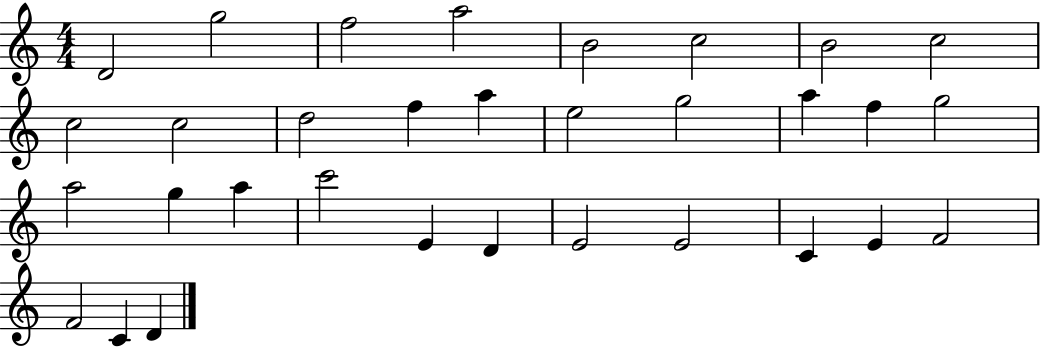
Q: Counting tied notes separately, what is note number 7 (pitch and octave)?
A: B4